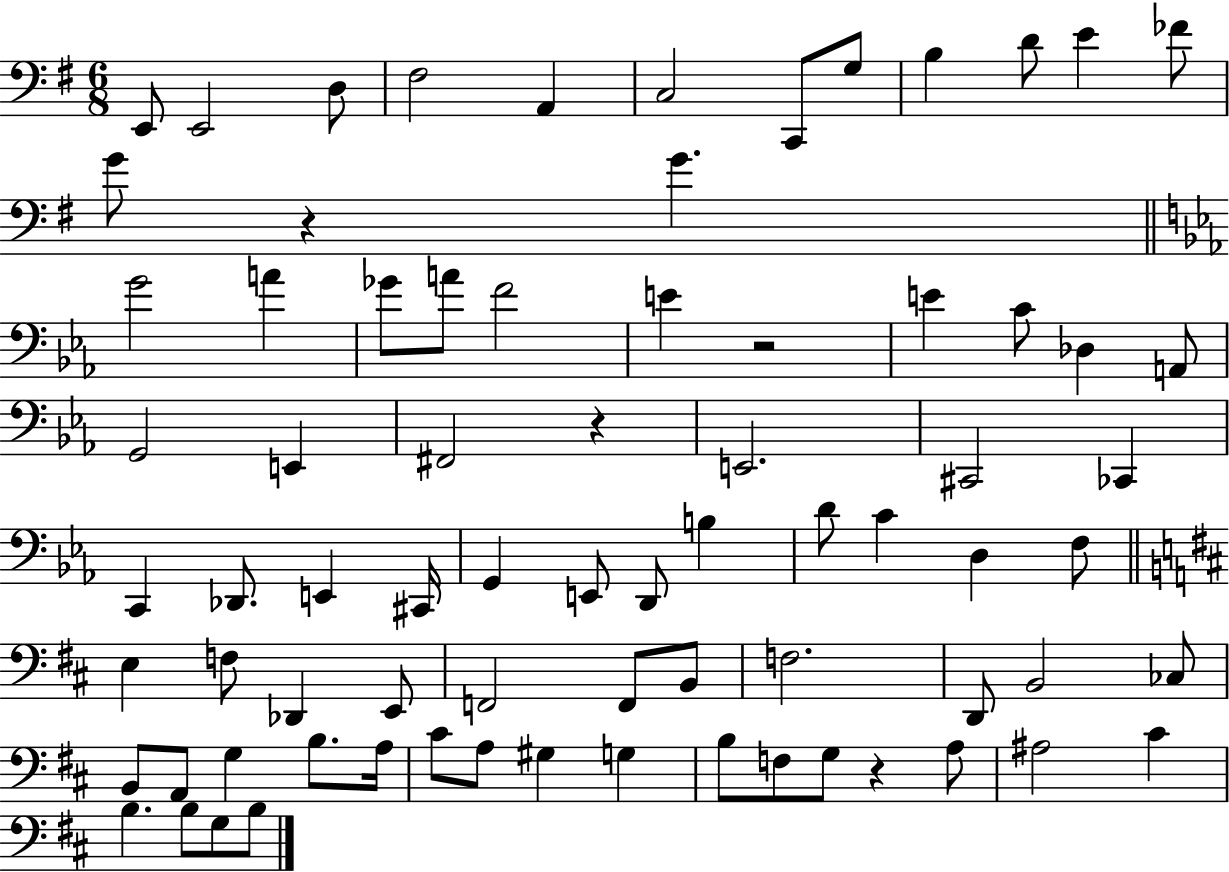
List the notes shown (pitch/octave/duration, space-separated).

E2/e E2/h D3/e F#3/h A2/q C3/h C2/e G3/e B3/q D4/e E4/q Fb4/e G4/e R/q G4/q. G4/h A4/q Gb4/e A4/e F4/h E4/q R/h E4/q C4/e Db3/q A2/e G2/h E2/q F#2/h R/q E2/h. C#2/h Cb2/q C2/q Db2/e. E2/q C#2/s G2/q E2/e D2/e B3/q D4/e C4/q D3/q F3/e E3/q F3/e Db2/q E2/e F2/h F2/e B2/e F3/h. D2/e B2/h Cb3/e B2/e A2/e G3/q B3/e. A3/s C#4/e A3/e G#3/q G3/q B3/e F3/e G3/e R/q A3/e A#3/h C#4/q B3/q. B3/e G3/e B3/e